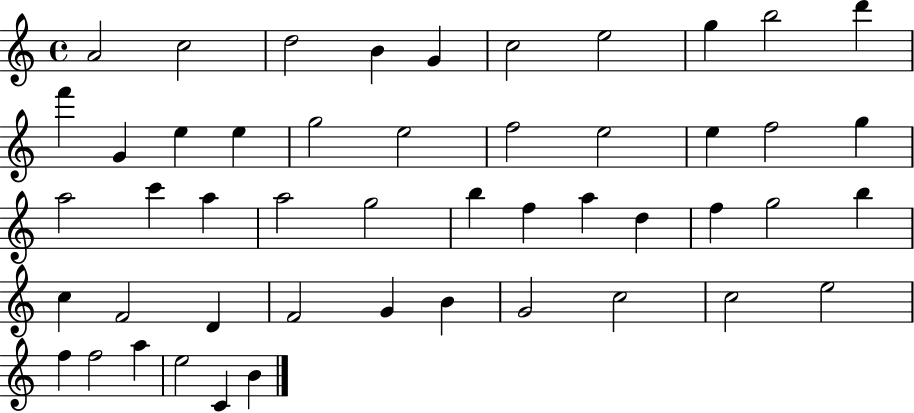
X:1
T:
M:C
L:1/8
K:C
A4 c4 | d4 B2 G2 | c4 e4 | g2 b4 d'2 |
f'2 G2 e2 e2 | g4 e4 | f4 e4 | e2 f4 g2 |
a4 c'2 a2 | a4 g4 | b2 f2 a2 d2 | f2 g4 b2 |
c2 F4 D2 | F4 G2 B2 | G4 c4 | c4 e4 |
f2 f4 a2 | e4 C2 B2 |]